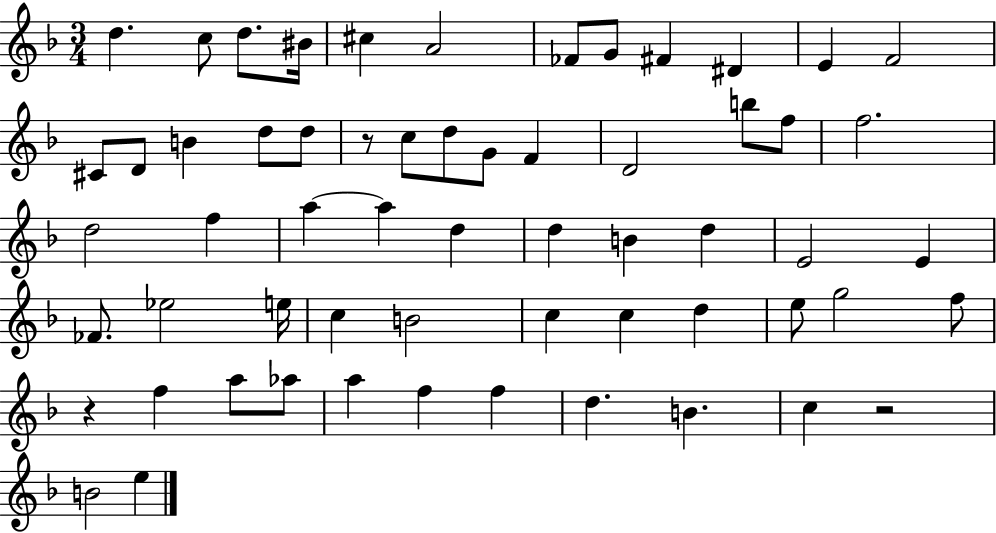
{
  \clef treble
  \numericTimeSignature
  \time 3/4
  \key f \major
  d''4. c''8 d''8. bis'16 | cis''4 a'2 | fes'8 g'8 fis'4 dis'4 | e'4 f'2 | \break cis'8 d'8 b'4 d''8 d''8 | r8 c''8 d''8 g'8 f'4 | d'2 b''8 f''8 | f''2. | \break d''2 f''4 | a''4~ a''4 d''4 | d''4 b'4 d''4 | e'2 e'4 | \break fes'8. ees''2 e''16 | c''4 b'2 | c''4 c''4 d''4 | e''8 g''2 f''8 | \break r4 f''4 a''8 aes''8 | a''4 f''4 f''4 | d''4. b'4. | c''4 r2 | \break b'2 e''4 | \bar "|."
}